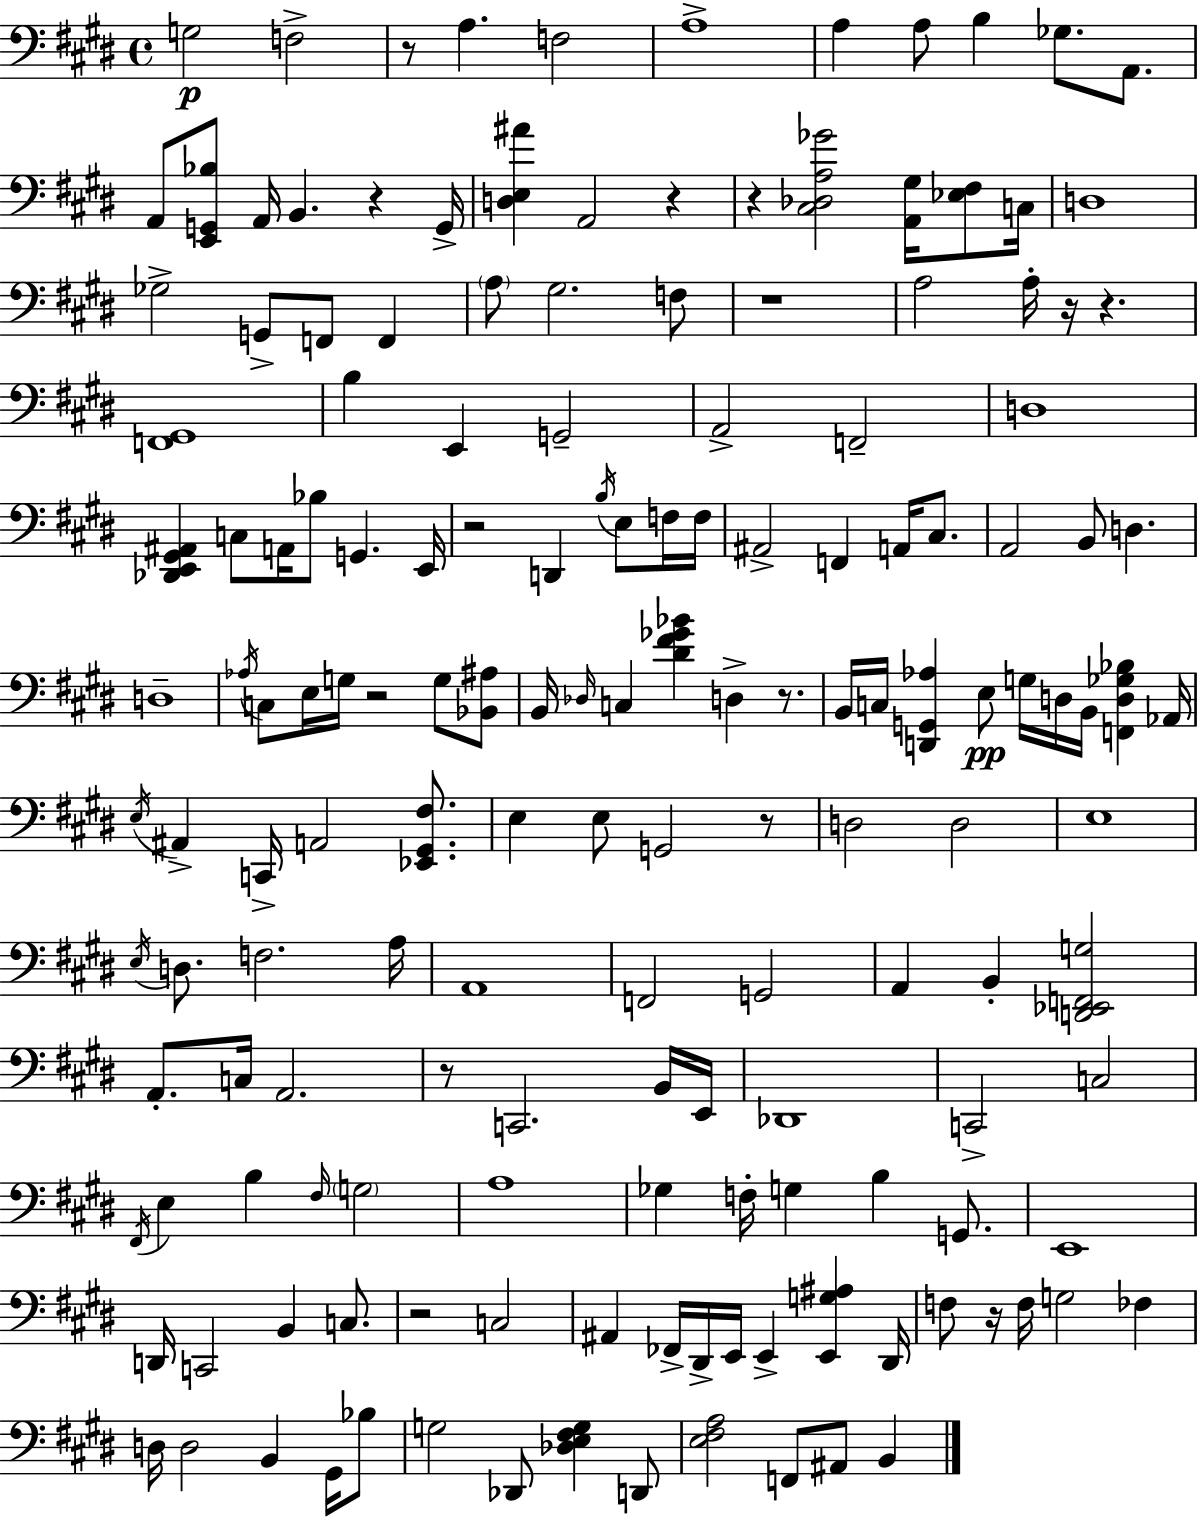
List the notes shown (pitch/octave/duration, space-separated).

G3/h F3/h R/e A3/q. F3/h A3/w A3/q A3/e B3/q Gb3/e. A2/e. A2/e [E2,G2,Bb3]/e A2/s B2/q. R/q G2/s [D3,E3,A#4]/q A2/h R/q R/q [C#3,Db3,A3,Gb4]/h [A2,G#3]/s [Eb3,F#3]/e C3/s D3/w Gb3/h G2/e F2/e F2/q A3/e G#3/h. F3/e R/w A3/h A3/s R/s R/q. [F2,G#2]/w B3/q E2/q G2/h A2/h F2/h D3/w [Db2,E2,G#2,A#2]/q C3/e A2/s Bb3/e G2/q. E2/s R/h D2/q {B3/s} E3/e F3/s F3/s A#2/h F2/q A2/s C#3/e. A2/h B2/e D3/q. D3/w {Ab3/s} C3/e E3/s G3/s R/h G3/e [Bb2,A#3]/e B2/s {Db3/s} C3/q [D#4,F#4,Gb4,Bb4]/q D3/q R/e. B2/s C3/s [D2,G2,Ab3]/q E3/e G3/s D3/s B2/s [F2,D3,Gb3,Bb3]/q Ab2/s {E3/s} A#2/q C2/s A2/h [Eb2,G#2,F#3]/e. E3/q E3/e G2/h R/e D3/h D3/h E3/w {E3/s} D3/e. F3/h. A3/s A2/w F2/h G2/h A2/q B2/q [D2,Eb2,F2,G3]/h A2/e. C3/s A2/h. R/e C2/h. B2/s E2/s Db2/w C2/h C3/h {F#2/s} E3/q B3/q {F#3/s} G3/h A3/w Gb3/q F3/s G3/q B3/q G2/e. E2/w D2/s C2/h B2/q C3/e. R/h C3/h A#2/q Fb2/s D#2/s E2/s E2/q [E2,G3,A#3]/q D#2/s F3/e R/s F3/s G3/h Fb3/q D3/s D3/h B2/q G#2/s Bb3/e G3/h Db2/e [Db3,E3,F#3,G3]/q D2/e [E3,F#3,A3]/h F2/e A#2/e B2/q